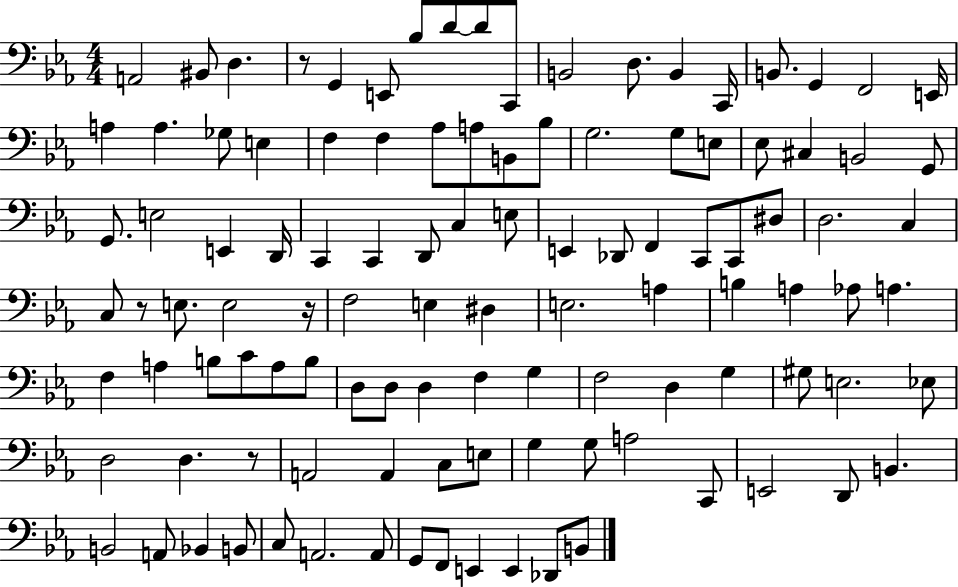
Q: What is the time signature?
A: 4/4